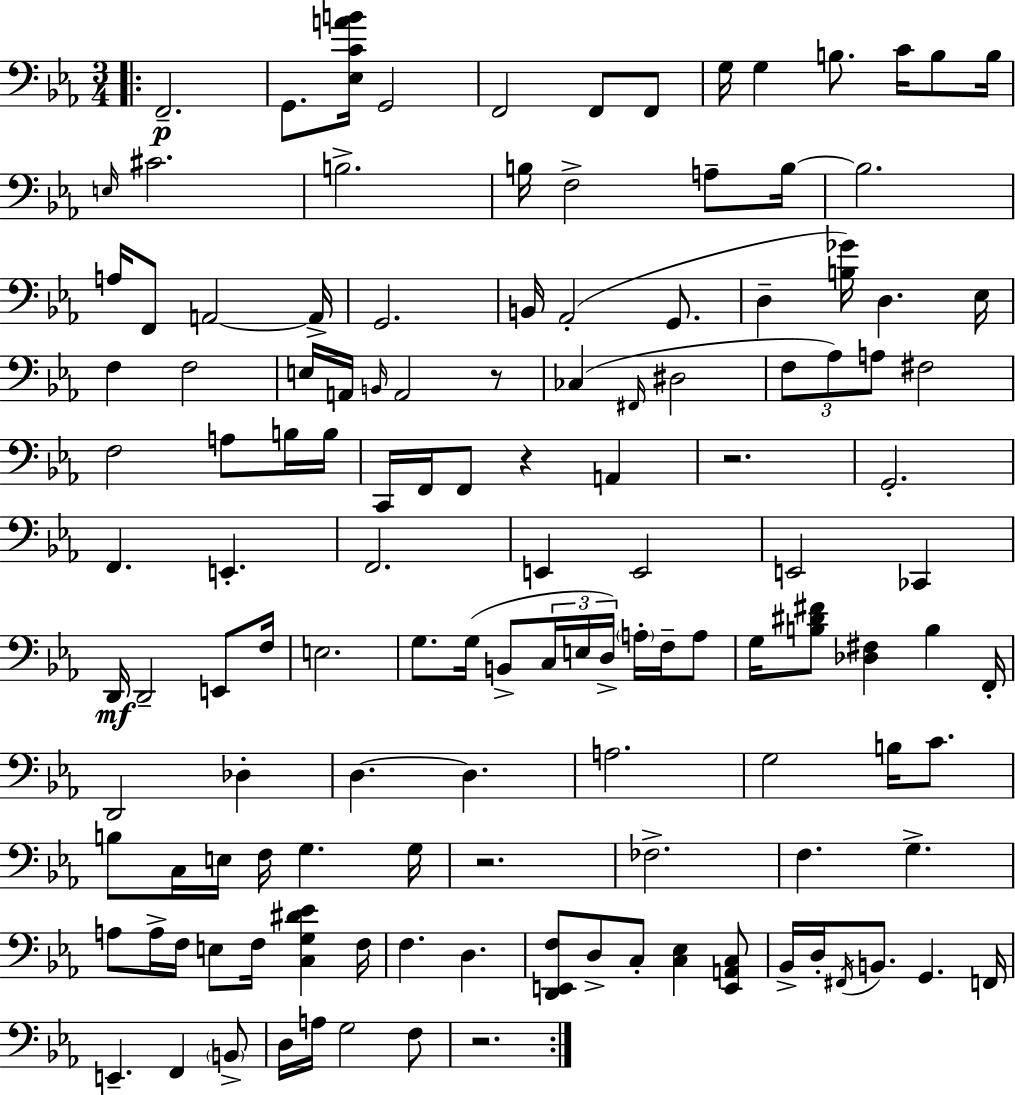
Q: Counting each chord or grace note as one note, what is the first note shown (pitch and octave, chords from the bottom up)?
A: F2